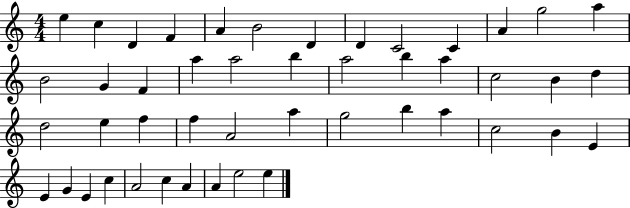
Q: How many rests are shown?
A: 0